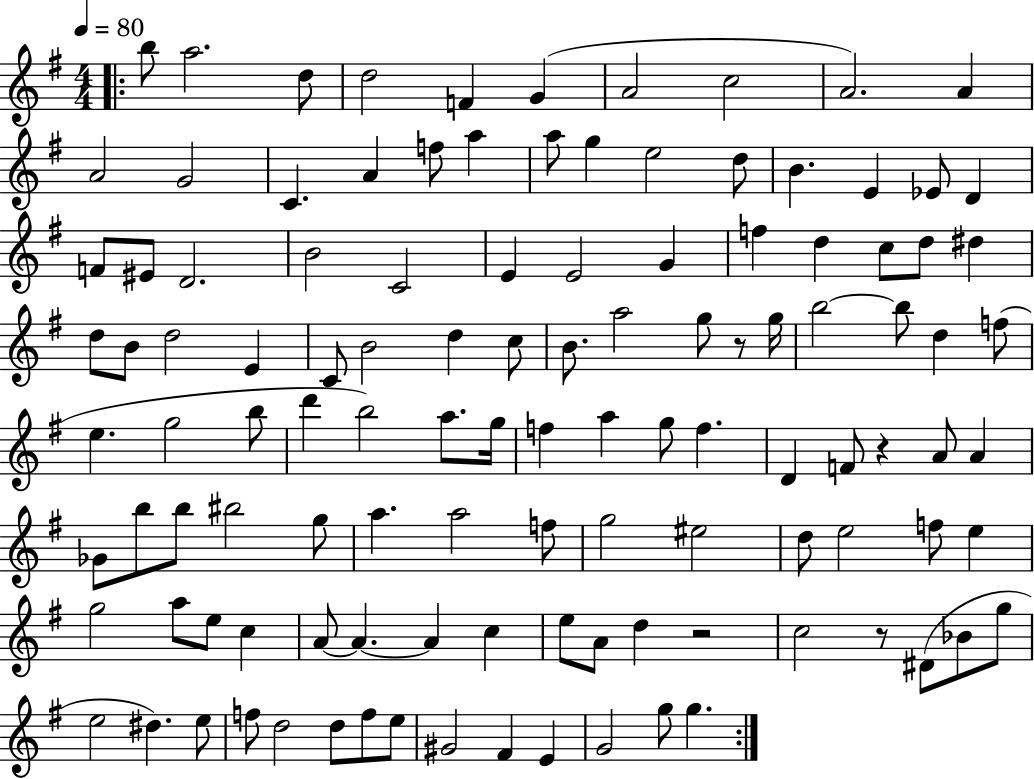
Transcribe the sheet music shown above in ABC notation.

X:1
T:
M:4/4
L:1/8
Q:1/4=80
K:G
|: b a6 d | d4 =F2 (G2 | A4 c4 | A6) A2 |
A4 G4 | C3 A2 =f a2 | a g2 e4 d | B3 E2 _E D2 |
=F ^E D6 | B4 C4 | E2 E4 G2 | =f2 d2 c d ^d2 |
d B d4 E2 | C B4 d2 c | B3/2 a4 g z g/2 | b4- b d2 (=f |
e3 g4 b | d'2 b4) a3/2 g/2 | =f2 a2 g =f3 | D2 =F z2 A A2 |
_G b b ^b4 =g | a3 a4 =f | g4 ^e4 | d e4 =f e2 |
g4 a e c2 | A- A3- A2 c2 | e A d2 z4 | c4 z (^D _B g |
e4 ^d3) e | =f d4 d =f e | ^G4 F2 E2 | G4 g g3 :|